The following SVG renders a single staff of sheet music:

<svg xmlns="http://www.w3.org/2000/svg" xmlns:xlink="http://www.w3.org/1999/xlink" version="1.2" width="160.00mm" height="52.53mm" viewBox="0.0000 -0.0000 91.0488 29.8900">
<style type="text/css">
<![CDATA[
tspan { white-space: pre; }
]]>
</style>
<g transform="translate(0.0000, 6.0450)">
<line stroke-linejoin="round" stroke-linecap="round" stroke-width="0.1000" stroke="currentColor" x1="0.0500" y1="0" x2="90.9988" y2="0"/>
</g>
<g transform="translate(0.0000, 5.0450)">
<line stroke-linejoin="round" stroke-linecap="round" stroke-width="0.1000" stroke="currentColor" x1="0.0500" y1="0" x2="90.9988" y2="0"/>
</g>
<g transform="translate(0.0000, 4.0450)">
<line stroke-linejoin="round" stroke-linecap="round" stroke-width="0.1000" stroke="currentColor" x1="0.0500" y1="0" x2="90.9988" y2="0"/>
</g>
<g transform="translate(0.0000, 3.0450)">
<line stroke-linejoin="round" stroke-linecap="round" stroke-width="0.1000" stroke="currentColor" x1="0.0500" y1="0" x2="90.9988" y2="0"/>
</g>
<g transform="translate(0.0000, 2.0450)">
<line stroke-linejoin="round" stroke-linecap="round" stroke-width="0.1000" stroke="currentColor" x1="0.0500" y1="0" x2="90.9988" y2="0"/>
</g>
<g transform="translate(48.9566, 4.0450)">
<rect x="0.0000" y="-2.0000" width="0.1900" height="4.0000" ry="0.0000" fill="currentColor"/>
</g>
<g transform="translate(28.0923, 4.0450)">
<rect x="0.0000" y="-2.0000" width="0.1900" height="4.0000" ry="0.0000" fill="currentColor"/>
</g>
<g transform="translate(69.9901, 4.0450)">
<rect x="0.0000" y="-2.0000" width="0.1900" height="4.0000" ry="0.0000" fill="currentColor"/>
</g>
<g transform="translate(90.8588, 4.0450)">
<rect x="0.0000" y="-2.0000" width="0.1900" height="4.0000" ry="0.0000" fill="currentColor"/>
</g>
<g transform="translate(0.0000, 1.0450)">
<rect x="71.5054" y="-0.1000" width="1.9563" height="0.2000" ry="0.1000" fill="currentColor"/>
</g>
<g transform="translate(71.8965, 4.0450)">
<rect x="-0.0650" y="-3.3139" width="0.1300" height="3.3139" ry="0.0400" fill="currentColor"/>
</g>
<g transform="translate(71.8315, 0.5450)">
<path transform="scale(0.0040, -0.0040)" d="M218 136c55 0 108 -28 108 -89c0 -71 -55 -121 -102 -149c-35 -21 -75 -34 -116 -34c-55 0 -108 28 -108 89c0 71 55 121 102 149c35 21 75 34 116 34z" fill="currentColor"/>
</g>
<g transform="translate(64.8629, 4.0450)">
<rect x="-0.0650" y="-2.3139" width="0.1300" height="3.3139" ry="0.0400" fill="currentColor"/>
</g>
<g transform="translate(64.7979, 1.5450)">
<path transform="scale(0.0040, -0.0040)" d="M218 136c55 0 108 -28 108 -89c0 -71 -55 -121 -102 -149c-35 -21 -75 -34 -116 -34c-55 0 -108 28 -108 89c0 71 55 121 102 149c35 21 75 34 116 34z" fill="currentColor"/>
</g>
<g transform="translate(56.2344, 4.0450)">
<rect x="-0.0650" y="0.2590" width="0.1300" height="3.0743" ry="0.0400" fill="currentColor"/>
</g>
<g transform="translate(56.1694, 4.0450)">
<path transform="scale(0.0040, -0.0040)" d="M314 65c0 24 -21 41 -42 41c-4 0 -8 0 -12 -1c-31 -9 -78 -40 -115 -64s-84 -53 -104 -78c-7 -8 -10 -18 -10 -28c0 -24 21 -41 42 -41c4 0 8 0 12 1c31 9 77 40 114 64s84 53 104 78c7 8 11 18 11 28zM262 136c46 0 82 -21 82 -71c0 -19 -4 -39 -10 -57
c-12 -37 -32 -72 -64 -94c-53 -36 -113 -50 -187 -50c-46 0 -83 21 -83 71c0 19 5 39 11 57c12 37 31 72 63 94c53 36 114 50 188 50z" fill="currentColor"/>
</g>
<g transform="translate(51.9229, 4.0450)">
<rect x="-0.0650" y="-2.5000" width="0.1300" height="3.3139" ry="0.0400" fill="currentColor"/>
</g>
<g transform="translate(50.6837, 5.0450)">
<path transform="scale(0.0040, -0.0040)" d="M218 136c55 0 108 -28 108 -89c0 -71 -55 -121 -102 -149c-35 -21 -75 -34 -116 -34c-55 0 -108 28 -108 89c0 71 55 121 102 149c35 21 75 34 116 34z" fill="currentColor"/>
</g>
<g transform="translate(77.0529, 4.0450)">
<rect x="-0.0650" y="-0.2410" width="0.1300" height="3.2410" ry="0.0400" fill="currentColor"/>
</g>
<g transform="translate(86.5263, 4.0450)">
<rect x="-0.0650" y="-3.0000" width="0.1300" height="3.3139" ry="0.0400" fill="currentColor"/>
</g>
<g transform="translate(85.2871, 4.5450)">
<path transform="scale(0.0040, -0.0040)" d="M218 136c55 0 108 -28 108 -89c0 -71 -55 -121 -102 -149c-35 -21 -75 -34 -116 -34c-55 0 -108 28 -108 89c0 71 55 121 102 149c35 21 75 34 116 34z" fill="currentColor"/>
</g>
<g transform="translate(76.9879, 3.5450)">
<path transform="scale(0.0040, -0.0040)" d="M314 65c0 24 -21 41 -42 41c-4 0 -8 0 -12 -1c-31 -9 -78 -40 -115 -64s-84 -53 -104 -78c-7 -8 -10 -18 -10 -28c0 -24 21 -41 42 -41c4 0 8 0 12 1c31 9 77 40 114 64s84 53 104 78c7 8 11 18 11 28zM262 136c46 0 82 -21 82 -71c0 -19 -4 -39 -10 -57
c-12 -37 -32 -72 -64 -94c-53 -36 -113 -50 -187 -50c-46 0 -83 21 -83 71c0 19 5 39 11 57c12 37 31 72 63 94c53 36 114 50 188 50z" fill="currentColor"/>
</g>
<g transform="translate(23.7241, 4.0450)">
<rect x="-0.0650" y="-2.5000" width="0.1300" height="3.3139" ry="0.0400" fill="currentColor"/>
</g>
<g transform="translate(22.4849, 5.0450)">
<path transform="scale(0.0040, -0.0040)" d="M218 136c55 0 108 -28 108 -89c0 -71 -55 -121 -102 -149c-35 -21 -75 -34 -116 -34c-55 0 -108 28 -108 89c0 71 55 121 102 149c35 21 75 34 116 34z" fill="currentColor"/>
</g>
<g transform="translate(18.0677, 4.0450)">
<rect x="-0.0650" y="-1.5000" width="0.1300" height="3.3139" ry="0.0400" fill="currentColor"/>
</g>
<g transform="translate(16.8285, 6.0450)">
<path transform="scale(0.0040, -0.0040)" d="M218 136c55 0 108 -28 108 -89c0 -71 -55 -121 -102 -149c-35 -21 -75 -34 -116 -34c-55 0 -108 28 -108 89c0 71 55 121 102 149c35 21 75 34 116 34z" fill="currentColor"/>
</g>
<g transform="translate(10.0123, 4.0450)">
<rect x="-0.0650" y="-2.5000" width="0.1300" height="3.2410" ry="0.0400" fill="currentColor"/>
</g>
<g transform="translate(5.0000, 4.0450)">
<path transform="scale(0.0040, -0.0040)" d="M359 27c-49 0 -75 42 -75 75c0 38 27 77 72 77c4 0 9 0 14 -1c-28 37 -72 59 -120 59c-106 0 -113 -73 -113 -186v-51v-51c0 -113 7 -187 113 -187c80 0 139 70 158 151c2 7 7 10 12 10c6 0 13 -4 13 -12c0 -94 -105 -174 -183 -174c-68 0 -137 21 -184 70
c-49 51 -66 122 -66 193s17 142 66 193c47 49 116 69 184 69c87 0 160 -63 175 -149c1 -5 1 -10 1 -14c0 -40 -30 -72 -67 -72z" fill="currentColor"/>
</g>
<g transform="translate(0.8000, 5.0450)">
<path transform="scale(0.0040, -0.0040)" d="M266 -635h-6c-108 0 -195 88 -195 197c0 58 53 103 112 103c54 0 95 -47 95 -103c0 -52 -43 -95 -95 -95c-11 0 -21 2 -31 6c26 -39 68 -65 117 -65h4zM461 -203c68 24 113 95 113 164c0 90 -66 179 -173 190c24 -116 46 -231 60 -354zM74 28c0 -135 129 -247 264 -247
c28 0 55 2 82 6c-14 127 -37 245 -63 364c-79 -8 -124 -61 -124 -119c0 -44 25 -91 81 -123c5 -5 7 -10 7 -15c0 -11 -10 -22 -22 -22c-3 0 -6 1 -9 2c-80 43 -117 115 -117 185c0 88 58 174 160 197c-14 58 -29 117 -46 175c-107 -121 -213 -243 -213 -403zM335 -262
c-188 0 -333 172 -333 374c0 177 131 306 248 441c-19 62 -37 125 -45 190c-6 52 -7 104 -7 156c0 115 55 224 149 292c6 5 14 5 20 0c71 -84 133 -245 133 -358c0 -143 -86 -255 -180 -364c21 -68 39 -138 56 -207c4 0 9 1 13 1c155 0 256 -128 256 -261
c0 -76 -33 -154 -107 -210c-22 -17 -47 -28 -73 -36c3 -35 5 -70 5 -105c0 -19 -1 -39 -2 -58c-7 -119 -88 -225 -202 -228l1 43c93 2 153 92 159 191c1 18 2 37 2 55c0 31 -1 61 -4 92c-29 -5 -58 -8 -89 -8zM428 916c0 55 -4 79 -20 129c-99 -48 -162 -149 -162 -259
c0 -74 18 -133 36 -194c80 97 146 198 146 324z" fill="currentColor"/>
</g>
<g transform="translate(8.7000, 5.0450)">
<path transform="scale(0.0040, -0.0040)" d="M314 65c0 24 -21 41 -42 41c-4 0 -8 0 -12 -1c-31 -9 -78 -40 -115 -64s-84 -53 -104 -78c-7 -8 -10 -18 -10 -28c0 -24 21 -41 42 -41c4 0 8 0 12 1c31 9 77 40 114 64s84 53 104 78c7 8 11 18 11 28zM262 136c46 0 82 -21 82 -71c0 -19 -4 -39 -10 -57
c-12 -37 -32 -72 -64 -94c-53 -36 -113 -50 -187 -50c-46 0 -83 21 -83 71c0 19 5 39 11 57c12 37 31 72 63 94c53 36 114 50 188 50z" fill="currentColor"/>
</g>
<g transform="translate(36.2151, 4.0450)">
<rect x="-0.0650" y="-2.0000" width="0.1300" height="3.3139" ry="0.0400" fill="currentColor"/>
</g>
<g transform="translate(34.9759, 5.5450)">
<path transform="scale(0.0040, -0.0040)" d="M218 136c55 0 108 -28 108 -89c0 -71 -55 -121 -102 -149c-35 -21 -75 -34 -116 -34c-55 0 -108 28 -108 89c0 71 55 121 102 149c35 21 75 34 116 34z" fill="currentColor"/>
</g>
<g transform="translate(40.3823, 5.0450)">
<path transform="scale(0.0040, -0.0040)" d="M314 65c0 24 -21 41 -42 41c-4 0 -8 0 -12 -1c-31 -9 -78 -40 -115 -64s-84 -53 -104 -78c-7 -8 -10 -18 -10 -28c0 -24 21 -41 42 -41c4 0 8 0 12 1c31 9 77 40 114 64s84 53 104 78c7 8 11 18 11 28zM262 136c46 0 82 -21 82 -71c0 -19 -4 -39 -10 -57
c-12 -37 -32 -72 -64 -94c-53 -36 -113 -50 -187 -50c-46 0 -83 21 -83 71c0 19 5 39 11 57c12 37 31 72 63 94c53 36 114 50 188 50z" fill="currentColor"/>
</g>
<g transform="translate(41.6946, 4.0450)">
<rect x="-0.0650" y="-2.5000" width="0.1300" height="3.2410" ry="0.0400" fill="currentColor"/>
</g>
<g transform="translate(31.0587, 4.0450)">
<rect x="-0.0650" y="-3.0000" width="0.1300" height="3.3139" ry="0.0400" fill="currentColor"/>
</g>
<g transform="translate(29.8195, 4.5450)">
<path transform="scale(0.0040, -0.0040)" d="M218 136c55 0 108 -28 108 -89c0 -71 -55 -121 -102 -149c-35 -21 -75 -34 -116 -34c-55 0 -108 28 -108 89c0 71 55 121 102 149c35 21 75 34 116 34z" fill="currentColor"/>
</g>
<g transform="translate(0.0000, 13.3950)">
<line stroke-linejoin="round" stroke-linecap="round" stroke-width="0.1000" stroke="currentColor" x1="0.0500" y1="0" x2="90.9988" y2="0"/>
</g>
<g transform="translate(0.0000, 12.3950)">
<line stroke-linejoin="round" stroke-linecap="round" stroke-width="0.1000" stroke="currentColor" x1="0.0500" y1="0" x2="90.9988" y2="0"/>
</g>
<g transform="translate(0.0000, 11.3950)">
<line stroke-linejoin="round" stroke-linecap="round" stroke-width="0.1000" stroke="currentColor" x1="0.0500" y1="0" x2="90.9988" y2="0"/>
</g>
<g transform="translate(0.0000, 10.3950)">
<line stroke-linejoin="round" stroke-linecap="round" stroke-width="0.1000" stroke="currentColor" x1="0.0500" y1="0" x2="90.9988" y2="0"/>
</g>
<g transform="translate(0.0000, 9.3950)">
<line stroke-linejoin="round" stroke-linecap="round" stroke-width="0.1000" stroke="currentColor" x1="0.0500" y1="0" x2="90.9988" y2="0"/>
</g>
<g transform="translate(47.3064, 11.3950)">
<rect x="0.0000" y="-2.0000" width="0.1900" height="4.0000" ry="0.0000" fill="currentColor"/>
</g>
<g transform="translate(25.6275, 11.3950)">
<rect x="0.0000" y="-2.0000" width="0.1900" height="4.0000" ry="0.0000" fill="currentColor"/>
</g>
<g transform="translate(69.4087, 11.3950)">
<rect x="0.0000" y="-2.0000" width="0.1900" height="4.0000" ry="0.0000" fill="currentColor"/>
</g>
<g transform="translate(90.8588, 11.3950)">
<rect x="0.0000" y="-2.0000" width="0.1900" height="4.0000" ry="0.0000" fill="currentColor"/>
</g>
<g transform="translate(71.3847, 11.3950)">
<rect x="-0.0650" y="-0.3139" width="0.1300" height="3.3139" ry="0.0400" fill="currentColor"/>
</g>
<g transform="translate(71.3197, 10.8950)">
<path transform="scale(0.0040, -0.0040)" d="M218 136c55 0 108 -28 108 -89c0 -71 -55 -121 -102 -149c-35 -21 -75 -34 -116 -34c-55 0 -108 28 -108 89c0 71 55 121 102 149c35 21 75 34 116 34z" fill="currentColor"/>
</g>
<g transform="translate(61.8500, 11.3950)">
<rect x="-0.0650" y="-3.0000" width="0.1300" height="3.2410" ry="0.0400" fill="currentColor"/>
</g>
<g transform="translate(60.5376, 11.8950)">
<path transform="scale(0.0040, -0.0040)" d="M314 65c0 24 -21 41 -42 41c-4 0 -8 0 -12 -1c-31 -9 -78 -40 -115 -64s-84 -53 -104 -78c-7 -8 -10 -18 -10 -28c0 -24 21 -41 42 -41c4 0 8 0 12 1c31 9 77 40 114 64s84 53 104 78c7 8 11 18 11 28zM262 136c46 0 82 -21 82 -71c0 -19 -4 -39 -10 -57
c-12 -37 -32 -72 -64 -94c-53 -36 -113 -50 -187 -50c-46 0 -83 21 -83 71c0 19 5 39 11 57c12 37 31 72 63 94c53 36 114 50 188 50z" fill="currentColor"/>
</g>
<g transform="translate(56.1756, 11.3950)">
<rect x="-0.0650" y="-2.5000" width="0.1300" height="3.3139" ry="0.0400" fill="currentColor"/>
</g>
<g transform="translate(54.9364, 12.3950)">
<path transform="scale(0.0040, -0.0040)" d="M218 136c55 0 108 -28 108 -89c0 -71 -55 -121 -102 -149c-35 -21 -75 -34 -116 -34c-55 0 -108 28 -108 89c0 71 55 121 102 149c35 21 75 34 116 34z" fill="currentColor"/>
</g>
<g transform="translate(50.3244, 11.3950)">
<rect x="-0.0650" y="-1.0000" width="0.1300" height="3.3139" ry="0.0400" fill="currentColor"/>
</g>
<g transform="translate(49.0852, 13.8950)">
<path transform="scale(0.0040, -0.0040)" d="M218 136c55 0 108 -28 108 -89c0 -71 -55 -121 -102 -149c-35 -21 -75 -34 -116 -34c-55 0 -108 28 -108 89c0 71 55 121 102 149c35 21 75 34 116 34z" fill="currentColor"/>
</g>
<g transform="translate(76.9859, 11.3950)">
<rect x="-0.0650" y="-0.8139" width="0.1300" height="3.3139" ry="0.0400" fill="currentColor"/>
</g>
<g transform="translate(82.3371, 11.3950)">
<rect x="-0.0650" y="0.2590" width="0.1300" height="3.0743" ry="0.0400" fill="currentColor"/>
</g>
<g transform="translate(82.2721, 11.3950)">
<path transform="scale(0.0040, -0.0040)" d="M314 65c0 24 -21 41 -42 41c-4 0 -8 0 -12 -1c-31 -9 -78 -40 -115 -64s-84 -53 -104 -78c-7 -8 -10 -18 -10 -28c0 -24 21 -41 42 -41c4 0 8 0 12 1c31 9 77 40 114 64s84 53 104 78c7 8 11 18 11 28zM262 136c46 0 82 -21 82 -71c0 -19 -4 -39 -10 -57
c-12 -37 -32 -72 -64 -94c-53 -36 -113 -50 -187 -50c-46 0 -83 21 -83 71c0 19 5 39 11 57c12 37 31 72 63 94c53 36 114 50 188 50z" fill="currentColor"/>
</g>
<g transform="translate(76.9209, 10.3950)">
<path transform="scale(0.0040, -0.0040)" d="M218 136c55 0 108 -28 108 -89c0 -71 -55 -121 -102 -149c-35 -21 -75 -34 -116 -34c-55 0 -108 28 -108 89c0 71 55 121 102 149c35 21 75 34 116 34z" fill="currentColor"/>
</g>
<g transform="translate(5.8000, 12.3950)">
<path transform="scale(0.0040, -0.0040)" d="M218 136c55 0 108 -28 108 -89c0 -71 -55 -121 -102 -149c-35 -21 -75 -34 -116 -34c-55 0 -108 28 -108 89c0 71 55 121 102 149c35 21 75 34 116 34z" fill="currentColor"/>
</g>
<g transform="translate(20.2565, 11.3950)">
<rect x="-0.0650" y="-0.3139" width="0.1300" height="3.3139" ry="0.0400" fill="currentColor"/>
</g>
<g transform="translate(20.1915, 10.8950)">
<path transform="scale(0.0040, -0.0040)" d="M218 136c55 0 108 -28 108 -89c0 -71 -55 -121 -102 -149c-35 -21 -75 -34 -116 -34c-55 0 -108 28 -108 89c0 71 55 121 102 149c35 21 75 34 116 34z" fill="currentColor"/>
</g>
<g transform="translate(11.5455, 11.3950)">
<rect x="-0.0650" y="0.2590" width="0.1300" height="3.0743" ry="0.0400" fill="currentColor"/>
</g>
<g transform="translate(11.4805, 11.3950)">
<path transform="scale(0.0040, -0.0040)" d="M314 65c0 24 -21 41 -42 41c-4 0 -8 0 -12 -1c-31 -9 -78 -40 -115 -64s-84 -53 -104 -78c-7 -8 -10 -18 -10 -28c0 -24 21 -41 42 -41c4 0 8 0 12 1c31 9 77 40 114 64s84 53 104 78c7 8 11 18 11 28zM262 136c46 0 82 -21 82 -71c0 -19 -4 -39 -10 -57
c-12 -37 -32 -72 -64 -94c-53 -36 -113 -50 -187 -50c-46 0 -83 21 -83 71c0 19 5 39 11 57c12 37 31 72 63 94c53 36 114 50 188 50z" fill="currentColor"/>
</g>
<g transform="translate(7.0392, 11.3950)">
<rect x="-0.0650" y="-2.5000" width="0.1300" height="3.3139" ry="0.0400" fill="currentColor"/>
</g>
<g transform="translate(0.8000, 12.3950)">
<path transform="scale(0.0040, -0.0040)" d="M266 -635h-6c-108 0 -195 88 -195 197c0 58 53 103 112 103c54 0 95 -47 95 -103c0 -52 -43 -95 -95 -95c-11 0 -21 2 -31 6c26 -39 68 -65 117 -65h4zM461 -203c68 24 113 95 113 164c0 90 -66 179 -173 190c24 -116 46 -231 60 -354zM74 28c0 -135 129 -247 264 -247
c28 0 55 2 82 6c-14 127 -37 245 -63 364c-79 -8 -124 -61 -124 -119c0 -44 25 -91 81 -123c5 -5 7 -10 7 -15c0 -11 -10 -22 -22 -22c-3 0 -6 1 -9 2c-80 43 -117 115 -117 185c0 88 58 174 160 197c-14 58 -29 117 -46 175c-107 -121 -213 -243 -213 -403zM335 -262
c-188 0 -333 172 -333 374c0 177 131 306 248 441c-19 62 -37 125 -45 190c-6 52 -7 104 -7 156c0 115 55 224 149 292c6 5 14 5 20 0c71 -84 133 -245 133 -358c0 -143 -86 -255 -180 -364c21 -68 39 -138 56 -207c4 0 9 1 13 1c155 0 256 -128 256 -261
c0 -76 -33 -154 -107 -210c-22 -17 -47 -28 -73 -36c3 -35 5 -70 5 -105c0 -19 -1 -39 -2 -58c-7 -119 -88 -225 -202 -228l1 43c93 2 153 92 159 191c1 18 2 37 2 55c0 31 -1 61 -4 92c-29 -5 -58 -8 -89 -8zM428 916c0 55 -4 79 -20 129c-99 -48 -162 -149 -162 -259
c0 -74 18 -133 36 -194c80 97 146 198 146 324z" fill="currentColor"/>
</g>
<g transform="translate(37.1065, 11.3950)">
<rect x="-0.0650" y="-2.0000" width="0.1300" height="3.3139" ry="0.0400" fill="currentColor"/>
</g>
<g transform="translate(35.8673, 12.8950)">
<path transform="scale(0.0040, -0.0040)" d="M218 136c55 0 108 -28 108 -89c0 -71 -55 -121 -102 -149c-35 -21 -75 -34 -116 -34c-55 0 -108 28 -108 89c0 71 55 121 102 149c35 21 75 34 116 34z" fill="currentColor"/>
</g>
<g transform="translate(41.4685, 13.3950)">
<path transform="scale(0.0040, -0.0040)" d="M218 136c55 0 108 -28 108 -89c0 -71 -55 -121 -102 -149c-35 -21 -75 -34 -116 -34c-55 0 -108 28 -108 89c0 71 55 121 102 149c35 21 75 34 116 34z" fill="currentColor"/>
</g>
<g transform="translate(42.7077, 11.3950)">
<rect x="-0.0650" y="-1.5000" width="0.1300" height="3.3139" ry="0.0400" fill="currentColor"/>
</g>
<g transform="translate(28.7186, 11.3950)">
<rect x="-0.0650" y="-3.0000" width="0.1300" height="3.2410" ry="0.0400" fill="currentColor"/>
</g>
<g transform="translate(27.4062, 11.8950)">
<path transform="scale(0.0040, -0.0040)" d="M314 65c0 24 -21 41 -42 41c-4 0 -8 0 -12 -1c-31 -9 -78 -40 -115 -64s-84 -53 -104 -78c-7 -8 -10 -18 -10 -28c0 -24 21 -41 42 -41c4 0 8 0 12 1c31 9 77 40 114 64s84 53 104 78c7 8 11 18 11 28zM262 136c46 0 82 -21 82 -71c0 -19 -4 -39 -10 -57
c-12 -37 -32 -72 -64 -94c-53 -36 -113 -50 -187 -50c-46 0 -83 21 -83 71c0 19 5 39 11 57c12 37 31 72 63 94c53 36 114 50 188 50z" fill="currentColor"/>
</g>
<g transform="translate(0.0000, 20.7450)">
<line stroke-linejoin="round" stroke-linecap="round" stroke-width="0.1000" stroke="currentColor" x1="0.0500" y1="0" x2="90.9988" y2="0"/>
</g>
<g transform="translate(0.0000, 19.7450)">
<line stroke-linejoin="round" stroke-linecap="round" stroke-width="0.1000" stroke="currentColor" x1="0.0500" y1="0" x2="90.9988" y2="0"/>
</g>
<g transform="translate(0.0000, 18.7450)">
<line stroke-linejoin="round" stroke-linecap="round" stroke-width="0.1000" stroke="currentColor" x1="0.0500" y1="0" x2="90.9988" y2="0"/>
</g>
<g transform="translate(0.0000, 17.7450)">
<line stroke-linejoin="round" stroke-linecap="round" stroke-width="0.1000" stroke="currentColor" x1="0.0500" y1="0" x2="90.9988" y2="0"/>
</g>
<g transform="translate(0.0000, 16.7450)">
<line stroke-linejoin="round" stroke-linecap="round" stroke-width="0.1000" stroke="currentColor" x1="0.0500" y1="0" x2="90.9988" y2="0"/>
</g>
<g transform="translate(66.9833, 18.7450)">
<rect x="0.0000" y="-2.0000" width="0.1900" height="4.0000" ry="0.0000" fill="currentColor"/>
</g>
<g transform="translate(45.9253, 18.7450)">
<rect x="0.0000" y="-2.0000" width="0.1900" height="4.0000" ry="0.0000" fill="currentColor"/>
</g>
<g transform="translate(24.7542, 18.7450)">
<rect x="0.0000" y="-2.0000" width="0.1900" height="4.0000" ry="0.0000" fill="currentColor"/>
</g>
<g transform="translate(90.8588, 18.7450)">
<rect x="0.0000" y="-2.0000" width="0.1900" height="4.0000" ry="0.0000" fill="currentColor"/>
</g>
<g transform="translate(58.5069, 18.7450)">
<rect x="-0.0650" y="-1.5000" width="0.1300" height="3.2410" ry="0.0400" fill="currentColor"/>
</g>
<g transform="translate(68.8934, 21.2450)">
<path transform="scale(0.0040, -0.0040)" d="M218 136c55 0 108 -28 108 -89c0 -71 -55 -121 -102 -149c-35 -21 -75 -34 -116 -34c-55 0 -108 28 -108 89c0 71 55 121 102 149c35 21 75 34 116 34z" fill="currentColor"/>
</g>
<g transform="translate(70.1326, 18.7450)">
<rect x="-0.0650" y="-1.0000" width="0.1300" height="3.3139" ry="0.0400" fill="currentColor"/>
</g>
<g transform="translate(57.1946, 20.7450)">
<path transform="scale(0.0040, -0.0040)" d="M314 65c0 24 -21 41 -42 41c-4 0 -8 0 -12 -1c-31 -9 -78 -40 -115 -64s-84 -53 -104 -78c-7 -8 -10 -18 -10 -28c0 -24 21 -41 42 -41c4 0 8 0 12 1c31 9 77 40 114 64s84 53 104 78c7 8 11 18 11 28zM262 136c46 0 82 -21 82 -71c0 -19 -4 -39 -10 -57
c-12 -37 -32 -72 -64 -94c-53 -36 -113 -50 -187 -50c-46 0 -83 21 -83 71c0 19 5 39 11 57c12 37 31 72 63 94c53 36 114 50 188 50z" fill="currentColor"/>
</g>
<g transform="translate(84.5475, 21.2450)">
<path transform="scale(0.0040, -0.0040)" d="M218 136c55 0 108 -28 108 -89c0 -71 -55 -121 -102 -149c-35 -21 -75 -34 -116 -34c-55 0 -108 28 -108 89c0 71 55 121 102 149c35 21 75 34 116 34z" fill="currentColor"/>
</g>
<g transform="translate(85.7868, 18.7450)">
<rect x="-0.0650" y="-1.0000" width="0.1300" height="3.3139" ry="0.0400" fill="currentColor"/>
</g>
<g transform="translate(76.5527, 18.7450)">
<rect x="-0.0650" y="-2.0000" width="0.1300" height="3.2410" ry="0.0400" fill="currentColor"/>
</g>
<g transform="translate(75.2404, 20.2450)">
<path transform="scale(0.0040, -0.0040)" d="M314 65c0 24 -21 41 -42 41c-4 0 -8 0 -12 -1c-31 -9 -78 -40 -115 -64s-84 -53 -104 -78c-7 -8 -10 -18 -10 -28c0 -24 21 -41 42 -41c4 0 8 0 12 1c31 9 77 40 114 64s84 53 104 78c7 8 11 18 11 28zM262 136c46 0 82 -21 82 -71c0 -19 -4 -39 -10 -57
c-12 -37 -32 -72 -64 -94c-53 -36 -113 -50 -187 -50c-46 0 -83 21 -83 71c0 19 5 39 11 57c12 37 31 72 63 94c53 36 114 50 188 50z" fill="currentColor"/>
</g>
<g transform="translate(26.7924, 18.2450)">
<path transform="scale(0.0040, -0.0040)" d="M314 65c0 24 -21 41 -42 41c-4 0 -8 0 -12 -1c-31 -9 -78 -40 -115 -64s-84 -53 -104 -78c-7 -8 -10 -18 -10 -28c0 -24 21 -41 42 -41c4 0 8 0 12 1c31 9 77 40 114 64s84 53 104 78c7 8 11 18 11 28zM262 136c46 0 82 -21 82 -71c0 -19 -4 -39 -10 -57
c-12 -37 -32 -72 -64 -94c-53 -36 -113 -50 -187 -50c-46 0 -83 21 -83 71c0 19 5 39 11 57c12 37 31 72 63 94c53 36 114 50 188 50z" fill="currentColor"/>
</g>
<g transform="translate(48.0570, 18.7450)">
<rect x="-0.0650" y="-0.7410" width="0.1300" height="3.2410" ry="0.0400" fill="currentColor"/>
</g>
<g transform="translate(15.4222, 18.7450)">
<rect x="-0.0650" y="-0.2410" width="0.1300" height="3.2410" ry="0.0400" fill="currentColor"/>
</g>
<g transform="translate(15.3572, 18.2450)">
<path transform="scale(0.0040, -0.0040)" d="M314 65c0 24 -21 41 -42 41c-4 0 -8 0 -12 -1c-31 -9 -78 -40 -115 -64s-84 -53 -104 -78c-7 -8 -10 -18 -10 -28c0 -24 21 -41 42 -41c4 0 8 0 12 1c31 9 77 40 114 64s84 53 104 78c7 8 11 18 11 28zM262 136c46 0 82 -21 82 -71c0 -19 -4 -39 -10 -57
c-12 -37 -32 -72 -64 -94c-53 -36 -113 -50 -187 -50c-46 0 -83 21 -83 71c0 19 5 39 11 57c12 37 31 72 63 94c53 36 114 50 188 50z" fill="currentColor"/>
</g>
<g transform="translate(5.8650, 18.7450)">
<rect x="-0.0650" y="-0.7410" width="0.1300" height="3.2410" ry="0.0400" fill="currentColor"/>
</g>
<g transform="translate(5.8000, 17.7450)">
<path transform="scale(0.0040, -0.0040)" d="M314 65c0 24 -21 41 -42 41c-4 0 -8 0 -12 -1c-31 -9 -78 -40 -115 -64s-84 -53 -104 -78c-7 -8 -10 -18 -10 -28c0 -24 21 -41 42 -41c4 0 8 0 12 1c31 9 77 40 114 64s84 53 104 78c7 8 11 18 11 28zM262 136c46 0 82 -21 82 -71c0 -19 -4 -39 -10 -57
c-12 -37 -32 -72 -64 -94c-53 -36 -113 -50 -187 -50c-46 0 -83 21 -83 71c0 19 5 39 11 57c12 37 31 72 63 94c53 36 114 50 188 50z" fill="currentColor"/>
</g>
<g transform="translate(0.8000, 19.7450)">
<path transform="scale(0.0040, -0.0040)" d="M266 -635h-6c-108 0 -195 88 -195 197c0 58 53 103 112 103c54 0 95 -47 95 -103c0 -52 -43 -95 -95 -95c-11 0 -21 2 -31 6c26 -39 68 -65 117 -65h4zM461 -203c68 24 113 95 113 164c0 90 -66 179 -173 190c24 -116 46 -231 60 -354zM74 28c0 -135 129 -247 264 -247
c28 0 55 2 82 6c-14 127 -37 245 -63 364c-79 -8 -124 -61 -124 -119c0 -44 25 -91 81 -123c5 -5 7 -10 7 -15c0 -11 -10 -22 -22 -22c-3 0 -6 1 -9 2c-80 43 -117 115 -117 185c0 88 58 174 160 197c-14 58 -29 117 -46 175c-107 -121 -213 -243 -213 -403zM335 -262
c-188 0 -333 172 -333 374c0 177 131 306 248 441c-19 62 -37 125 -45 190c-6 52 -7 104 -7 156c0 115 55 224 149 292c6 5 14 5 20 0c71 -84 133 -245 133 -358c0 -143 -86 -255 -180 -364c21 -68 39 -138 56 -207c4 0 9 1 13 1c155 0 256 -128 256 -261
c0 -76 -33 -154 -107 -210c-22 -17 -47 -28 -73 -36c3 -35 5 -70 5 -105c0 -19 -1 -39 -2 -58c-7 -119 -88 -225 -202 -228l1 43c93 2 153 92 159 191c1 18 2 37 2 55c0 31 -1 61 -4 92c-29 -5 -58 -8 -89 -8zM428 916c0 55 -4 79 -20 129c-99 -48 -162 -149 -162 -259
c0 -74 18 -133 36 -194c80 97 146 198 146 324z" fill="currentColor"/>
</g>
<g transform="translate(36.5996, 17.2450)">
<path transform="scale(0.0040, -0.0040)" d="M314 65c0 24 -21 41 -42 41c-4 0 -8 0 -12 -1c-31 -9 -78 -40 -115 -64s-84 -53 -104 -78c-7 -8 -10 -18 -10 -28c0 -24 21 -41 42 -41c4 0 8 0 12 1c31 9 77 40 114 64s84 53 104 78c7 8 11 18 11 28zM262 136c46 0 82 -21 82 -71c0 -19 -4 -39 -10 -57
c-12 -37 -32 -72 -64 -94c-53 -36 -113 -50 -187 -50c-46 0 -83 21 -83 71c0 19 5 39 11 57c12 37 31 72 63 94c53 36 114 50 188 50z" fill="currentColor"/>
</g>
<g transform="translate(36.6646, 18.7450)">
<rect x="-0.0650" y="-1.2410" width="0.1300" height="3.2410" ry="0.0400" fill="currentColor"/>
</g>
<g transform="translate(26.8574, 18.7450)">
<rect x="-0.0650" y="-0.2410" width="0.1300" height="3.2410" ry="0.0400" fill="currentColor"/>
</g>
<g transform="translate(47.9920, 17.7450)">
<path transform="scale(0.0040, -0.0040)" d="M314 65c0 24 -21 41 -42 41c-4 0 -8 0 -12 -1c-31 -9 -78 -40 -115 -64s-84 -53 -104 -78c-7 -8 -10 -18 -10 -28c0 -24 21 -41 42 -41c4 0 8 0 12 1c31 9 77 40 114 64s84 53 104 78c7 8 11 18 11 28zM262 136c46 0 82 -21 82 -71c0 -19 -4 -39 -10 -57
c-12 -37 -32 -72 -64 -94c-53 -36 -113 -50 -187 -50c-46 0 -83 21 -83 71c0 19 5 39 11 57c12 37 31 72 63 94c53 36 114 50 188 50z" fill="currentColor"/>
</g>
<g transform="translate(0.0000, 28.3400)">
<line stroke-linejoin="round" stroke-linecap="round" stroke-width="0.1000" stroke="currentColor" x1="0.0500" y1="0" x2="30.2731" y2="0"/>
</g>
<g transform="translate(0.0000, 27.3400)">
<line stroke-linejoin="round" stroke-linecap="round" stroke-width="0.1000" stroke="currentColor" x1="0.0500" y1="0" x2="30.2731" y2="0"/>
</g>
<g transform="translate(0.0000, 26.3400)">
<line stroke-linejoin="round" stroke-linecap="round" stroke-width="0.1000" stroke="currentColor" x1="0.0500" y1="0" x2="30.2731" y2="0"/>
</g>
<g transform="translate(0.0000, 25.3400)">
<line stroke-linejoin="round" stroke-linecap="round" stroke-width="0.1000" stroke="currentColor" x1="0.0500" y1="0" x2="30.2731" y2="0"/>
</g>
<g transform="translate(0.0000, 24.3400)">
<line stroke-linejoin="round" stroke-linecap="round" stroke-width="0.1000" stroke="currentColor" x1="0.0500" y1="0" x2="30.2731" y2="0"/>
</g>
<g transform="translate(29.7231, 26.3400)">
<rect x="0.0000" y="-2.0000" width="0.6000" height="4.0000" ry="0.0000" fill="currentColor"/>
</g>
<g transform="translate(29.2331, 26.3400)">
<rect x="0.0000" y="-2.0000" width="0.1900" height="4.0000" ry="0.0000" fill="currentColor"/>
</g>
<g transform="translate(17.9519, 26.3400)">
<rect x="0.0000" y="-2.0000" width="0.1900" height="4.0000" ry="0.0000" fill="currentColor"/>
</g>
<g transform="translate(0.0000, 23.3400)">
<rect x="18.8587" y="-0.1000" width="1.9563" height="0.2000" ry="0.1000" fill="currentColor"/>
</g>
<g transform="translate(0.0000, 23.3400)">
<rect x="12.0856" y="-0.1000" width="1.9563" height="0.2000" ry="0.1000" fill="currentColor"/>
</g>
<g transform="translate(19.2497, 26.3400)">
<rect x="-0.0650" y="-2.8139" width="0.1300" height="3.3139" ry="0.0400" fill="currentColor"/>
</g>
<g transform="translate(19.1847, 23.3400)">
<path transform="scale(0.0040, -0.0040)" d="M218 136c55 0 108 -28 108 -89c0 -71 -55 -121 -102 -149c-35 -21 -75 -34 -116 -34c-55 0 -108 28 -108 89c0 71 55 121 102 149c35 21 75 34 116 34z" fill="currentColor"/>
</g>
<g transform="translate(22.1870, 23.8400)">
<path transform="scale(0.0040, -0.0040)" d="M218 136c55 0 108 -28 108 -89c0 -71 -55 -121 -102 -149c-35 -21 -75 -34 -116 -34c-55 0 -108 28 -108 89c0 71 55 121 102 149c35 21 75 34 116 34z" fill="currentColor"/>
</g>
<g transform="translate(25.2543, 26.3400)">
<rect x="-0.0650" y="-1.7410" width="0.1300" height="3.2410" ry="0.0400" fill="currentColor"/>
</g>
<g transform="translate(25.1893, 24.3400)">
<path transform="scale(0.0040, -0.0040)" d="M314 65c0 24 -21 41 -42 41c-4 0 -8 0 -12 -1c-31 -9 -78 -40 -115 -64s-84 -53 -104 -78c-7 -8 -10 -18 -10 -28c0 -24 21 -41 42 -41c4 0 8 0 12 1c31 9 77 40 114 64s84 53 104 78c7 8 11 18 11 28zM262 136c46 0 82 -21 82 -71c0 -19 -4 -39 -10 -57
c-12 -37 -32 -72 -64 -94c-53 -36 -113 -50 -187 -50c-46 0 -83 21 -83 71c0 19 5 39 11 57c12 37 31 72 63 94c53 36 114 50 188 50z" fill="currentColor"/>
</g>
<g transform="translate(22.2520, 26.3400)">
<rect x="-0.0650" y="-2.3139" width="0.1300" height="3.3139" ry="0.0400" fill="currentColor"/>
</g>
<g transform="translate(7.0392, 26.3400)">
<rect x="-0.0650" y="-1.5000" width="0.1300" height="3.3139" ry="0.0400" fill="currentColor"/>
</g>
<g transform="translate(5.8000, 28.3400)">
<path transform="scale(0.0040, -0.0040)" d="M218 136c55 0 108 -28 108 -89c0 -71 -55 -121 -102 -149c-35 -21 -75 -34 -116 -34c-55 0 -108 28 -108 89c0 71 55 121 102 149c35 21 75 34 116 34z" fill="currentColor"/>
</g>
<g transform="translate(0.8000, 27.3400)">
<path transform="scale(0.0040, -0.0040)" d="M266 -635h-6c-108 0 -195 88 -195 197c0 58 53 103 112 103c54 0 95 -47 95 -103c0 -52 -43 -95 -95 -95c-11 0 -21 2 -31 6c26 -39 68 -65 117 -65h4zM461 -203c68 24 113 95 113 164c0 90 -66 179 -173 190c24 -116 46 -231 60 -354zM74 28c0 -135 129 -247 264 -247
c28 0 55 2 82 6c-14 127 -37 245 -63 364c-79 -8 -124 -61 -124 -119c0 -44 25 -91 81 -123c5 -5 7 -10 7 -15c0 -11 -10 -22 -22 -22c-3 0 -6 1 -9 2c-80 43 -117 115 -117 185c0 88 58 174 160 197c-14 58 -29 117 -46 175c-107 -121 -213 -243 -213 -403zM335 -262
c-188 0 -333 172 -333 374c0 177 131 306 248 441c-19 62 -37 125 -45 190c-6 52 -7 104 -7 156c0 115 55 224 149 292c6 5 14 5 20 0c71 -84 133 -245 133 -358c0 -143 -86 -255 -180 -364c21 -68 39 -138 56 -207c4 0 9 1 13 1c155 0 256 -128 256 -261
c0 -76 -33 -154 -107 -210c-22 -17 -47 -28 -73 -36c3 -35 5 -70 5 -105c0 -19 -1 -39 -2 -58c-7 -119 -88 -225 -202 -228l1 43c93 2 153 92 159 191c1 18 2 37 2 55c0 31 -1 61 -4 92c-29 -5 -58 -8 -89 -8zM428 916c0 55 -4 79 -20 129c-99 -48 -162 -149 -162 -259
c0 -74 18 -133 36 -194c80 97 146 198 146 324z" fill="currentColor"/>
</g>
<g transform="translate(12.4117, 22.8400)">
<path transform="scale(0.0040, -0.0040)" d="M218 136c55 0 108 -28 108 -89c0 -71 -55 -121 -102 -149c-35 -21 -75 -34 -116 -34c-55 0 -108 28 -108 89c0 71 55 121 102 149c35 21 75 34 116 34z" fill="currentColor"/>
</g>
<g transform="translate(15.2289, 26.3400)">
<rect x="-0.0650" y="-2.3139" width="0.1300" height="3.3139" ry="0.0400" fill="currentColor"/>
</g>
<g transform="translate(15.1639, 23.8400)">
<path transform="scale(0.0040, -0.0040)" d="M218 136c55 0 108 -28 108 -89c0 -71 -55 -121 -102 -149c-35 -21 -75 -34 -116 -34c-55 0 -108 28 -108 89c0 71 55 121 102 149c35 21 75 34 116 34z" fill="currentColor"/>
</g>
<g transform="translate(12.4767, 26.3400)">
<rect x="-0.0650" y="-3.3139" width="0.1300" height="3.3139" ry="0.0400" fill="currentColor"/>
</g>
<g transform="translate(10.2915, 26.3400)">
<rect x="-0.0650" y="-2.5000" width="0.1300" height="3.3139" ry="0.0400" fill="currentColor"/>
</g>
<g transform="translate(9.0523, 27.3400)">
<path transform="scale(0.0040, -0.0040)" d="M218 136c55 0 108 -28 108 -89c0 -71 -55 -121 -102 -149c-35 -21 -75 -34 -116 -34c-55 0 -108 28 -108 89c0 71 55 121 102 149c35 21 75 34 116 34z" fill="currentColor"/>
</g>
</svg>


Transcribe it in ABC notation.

X:1
T:
M:C
L:1/8
K:C
G4 E2 G2 | A2 F2 G4 | G2 B4 g2 | b2 c4 A2 |
G2 B4 c2 | A4 F2 E2 | D2 G2 A4 | c2 d2 B4 |
d4 c4 | c4 e4 | d4 E4 | D2 F4 D2 |
E2 G2 b2 g2 | a2 g2 f4 |]